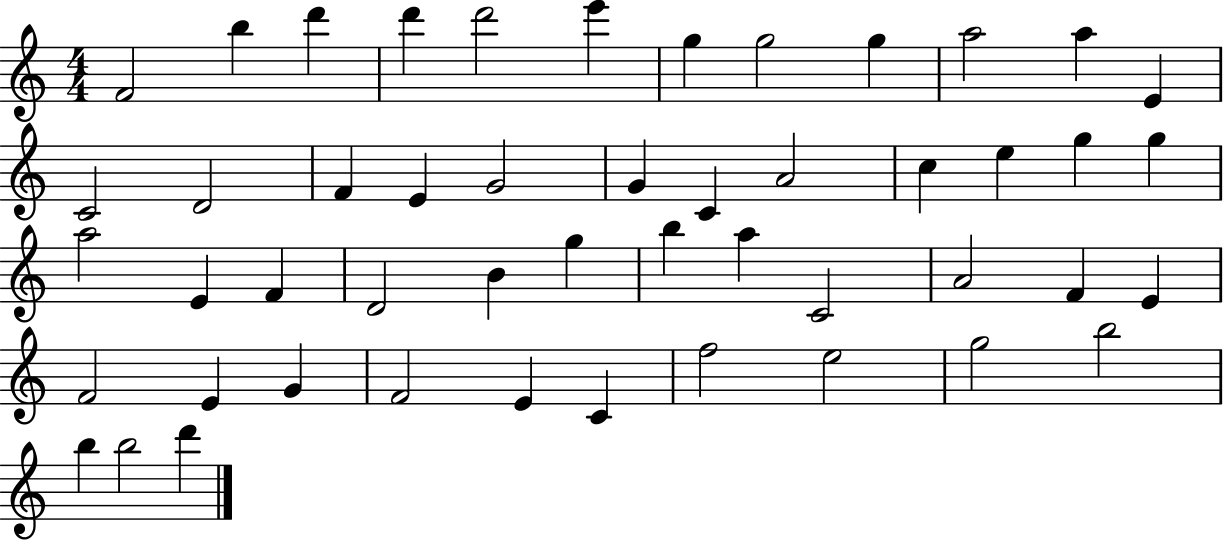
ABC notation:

X:1
T:
M:4/4
L:1/8
K:C
F4 b2 d'2 | d'2 d'4 e'2 | g2 g4 g2 | a4 a2 E2 |
C4 D4 | F2 E2 G4 | G2 C2 A4 | c2 e2 g2 g2 |
a4 E2 F2 | D4 B2 g2 | b2 a2 C4 | A4 F2 E2 |
F4 E2 G2 | F4 E2 C2 | f4 e4 | g4 b4 |
b2 b4 d'2 |]